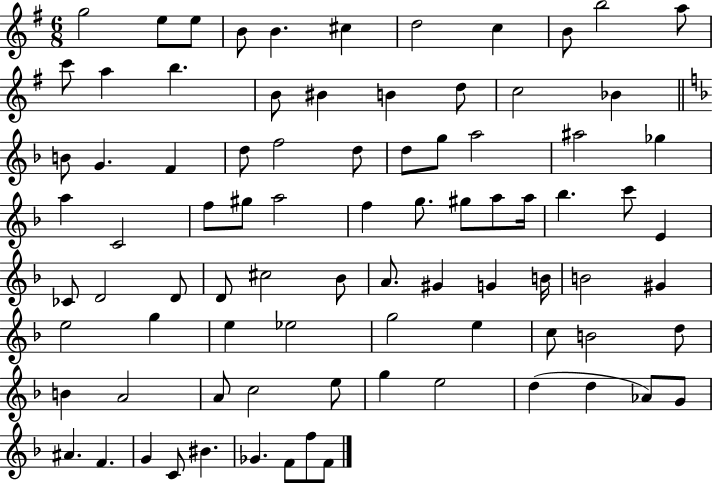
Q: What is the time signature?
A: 6/8